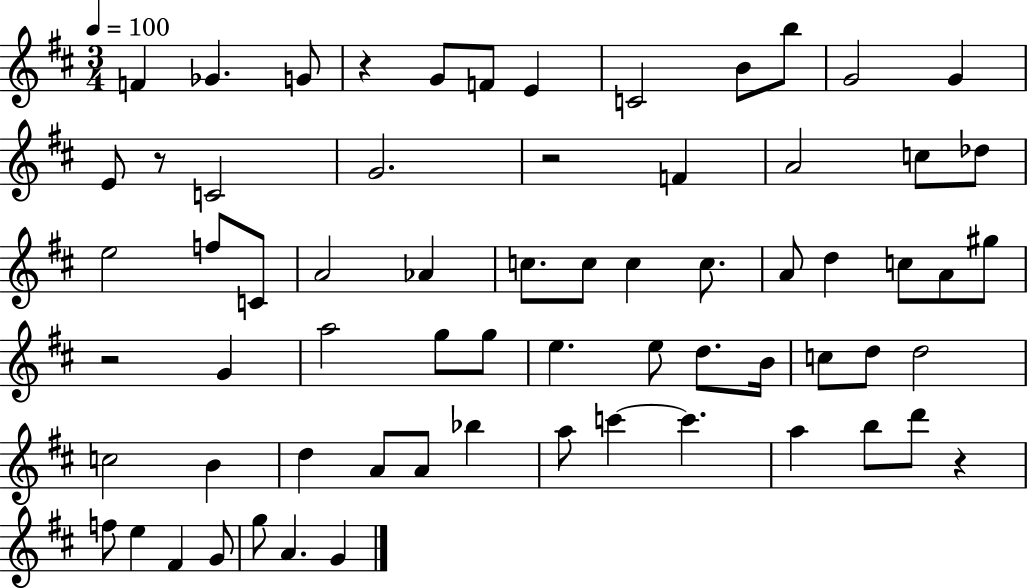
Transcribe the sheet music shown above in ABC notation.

X:1
T:
M:3/4
L:1/8
Q:1/4=100
K:D
=F2 _G3 =G | z2 G =F E2 | =C4 B b | G4 G2 |
E z =C4 | G6 | z4 =F2 | A4 =c _d |
e4 =f =C | A4 _A2 | =c3/2 =c =c2 =c3/2 | A d2 =c A ^g |
z4 G2 | a4 g g | e3 e d3/2 B/2 | =c d d4 |
=c4 B2 | d2 A A _b2 | a =c'2- =c'3 | a2 b d' z2 |
=f e2 ^F2 G | g A3 G2 |]